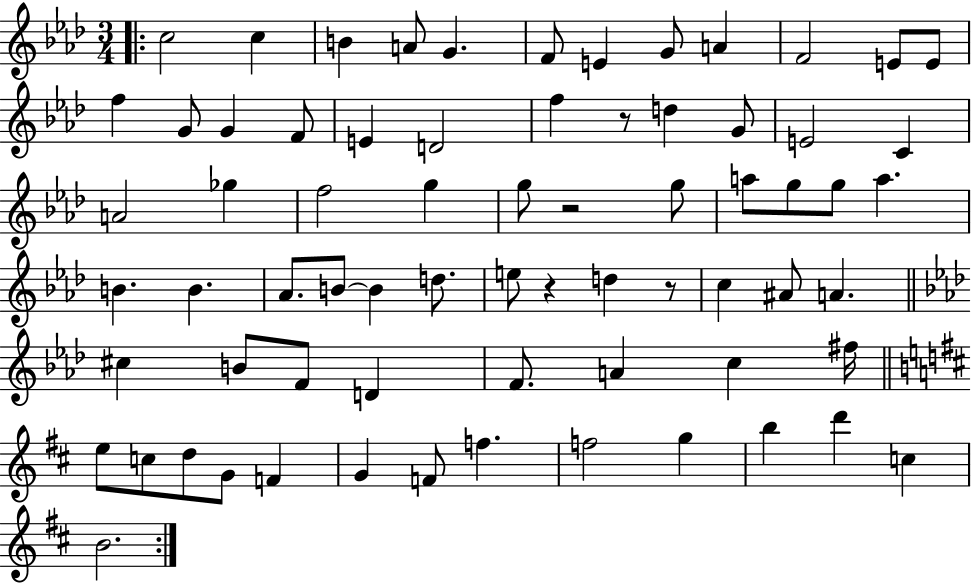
C5/h C5/q B4/q A4/e G4/q. F4/e E4/q G4/e A4/q F4/h E4/e E4/e F5/q G4/e G4/q F4/e E4/q D4/h F5/q R/e D5/q G4/e E4/h C4/q A4/h Gb5/q F5/h G5/q G5/e R/h G5/e A5/e G5/e G5/e A5/q. B4/q. B4/q. Ab4/e. B4/e B4/q D5/e. E5/e R/q D5/q R/e C5/q A#4/e A4/q. C#5/q B4/e F4/e D4/q F4/e. A4/q C5/q F#5/s E5/e C5/e D5/e G4/e F4/q G4/q F4/e F5/q. F5/h G5/q B5/q D6/q C5/q B4/h.